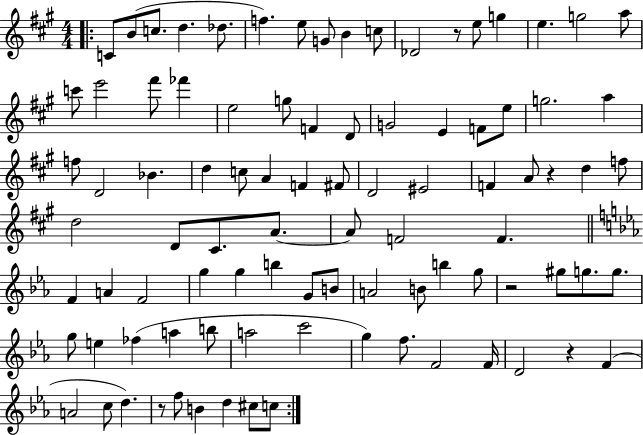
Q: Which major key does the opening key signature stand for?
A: A major